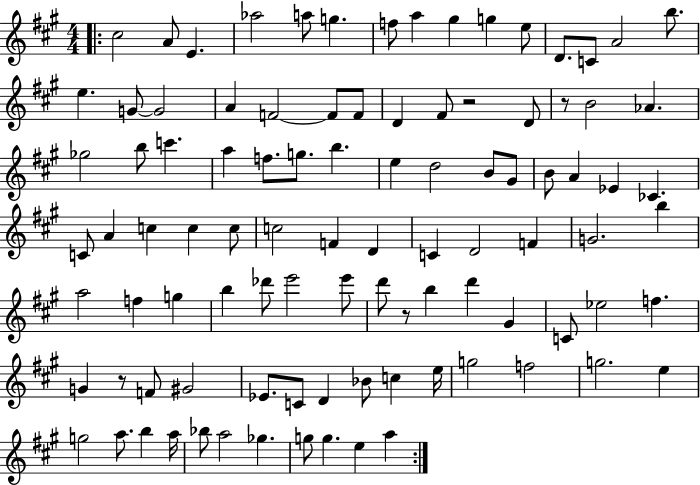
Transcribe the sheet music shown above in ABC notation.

X:1
T:
M:4/4
L:1/8
K:A
|: c4 A E3 | _a4 =a =g3 | =f a2 g2 =g2 e | D3/2 =C A4 b3/2 |
e3 =G- =G4 | A2 =F4- =F =F | D2 F z4 D | z B4 _A3 |
_g4 b =c'3 | a2 =f3/2 =g3/2 b3 | e2 d4 B G | B A2 _E2 _C3 |
=C A2 =c2 =c2 =c | =c4 =F2 D2 | =C2 D4 =F2 | =G6 b2 |
a4 =f2 =g2 | b2 _d' e'4 e' | d' z b2 d'2 G2 | =C _e4 =f3 |
=G2 z =F ^G4 | _E3/2 =C D2 _B =c2 =e/2 | =g4 =f4 | =g6 e2 |
=g4 a3/2 b2 a/2 | _b a4 _g3 | =g =g3 e2 a2 :|